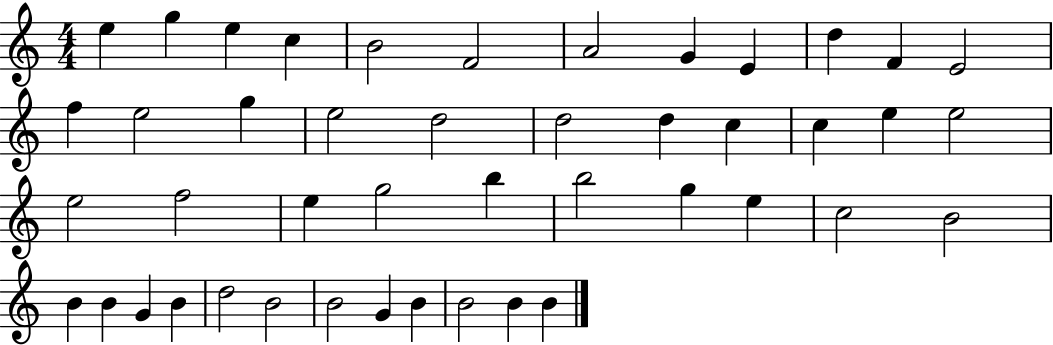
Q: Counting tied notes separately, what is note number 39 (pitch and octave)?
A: B4